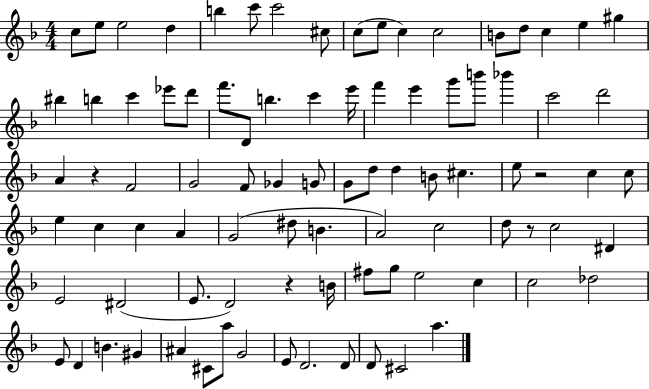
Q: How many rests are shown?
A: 4